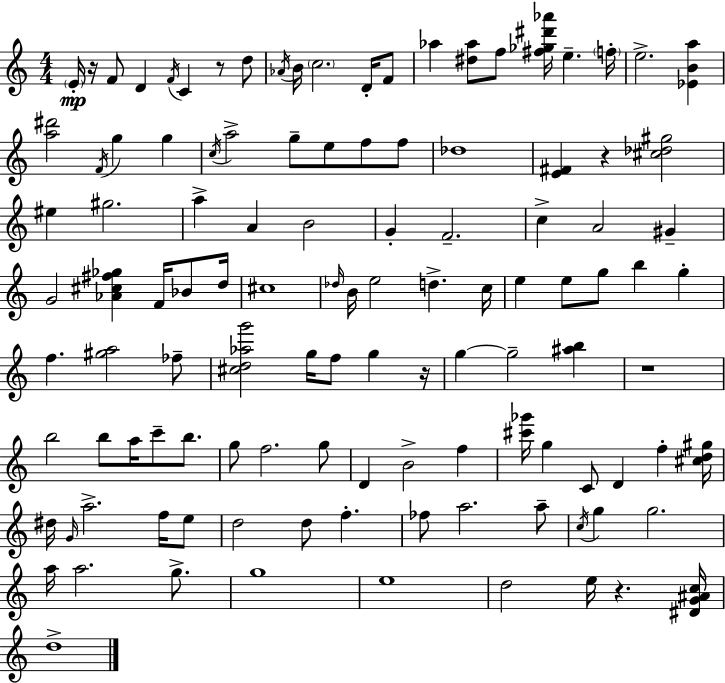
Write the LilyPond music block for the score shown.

{
  \clef treble
  \numericTimeSignature
  \time 4/4
  \key c \major
  \parenthesize e'16-.\mp r16 f'8 d'4 \acciaccatura { f'16 } c'4 r8 d''8 | \acciaccatura { aes'16 } b'16 \parenthesize c''2. d'16-. f'8 | aes''4 <dis'' aes''>8 f''8 <fis'' ges'' dis''' aes'''>16 e''4.-- \parenthesize f''16-. | e''2.-> <ees' b' a''>4 | \break <a'' dis'''>2 \acciaccatura { f'16 } g''4 g''4 | \acciaccatura { c''16 } a''2-> g''8-- e''8 f''8 f''8 | des''1 | <e' fis'>4 r4 <cis'' des'' gis''>2 | \break eis''4 gis''2. | a''4-> a'4 b'2 | g'4-. f'2.-- | c''4-> a'2 gis'4-- | \break g'2 <aes' cis'' fis'' ges''>4 f'16 bes'8 d''16 | cis''1 | \grace { des''16 } b'16 e''2 d''4.-> c''16 | e''4 e''8 g''8 b''4 g''4-. | \break f''4. <gis'' a''>2 fes''8-- | <cis'' d'' aes'' g'''>2 g''16 f''8 g''4 r16 | g''4~ g''2-- <ais'' b''>4 | r1 | \break b''2 b''8 a''16 c'''8-- b''8. | g''8 f''2. g''8 | d'4 b'2-> f''4 | <cis''' ges'''>16 g''4 c'8 d'4 f''4-. <cis'' d'' gis''>16 | \break dis''16 \grace { g'16 } a''2.-> f''16 e''8 | d''2 d''8 f''4.-. | fes''8 a''2. a''8-- | \acciaccatura { c''16 } g''4 g''2. | \break a''16 a''2. g''8.-> | g''1 | e''1 | d''2 e''16 r4. <dis' g' ais' c''>16 | \break d''1-> | \bar "|."
}